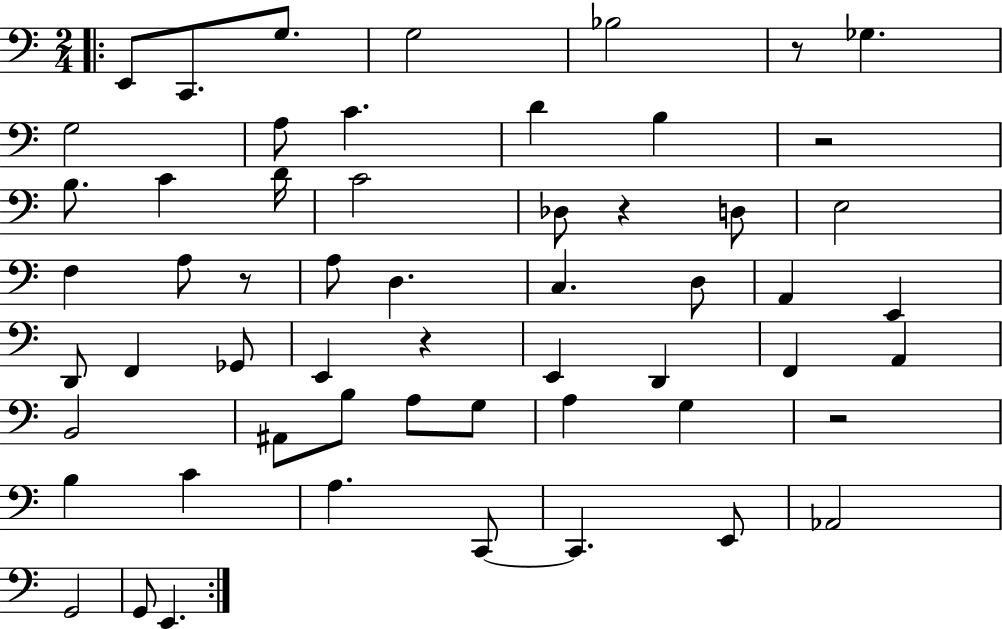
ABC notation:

X:1
T:
M:2/4
L:1/8
K:C clef=bass
|: E,, C,,3/2 G,3/2 | G,4 | _B,4 | z _G,3 |
G,4 | A, C3 | D2 B,2 | z4 |
B,3/2 C2 D/2 | C4 | _D, z2 =D, | E,4 |
F,2 A, z | A, D,3 | C,3 D, | A,,2 E,,2 |
D,, F,,2 _G,, | E,,2 z2 | E,,2 D,,2 | F,,2 A,,2 |
B,,4 | ^A,, B, =A, G, | A,2 G,2 | z4 |
B,2 C2 | A,3 C,,- | C,,3 E,, | _A,,4 |
G,,4 | G,, E,,3 :|